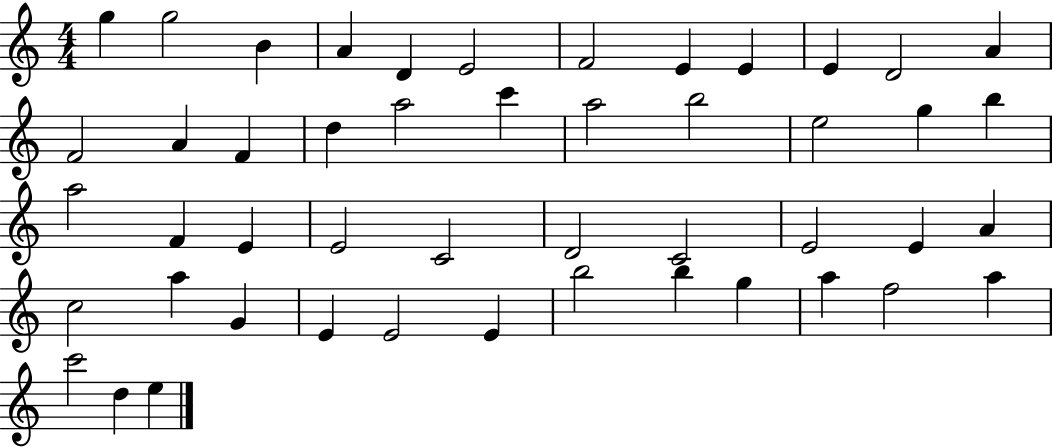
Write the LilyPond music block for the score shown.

{
  \clef treble
  \numericTimeSignature
  \time 4/4
  \key c \major
  g''4 g''2 b'4 | a'4 d'4 e'2 | f'2 e'4 e'4 | e'4 d'2 a'4 | \break f'2 a'4 f'4 | d''4 a''2 c'''4 | a''2 b''2 | e''2 g''4 b''4 | \break a''2 f'4 e'4 | e'2 c'2 | d'2 c'2 | e'2 e'4 a'4 | \break c''2 a''4 g'4 | e'4 e'2 e'4 | b''2 b''4 g''4 | a''4 f''2 a''4 | \break c'''2 d''4 e''4 | \bar "|."
}